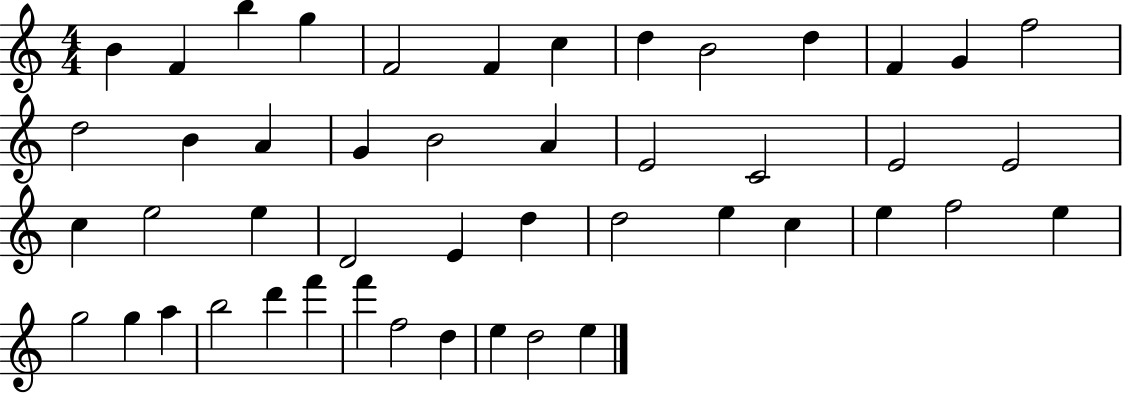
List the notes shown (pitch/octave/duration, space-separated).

B4/q F4/q B5/q G5/q F4/h F4/q C5/q D5/q B4/h D5/q F4/q G4/q F5/h D5/h B4/q A4/q G4/q B4/h A4/q E4/h C4/h E4/h E4/h C5/q E5/h E5/q D4/h E4/q D5/q D5/h E5/q C5/q E5/q F5/h E5/q G5/h G5/q A5/q B5/h D6/q F6/q F6/q F5/h D5/q E5/q D5/h E5/q